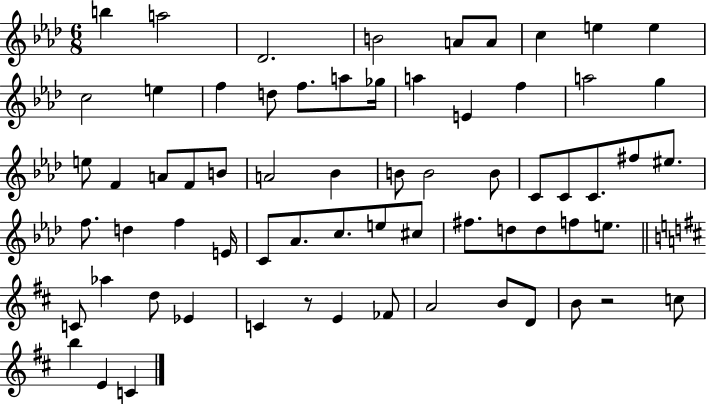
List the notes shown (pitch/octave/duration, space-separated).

B5/q A5/h Db4/h. B4/h A4/e A4/e C5/q E5/q E5/q C5/h E5/q F5/q D5/e F5/e. A5/e Gb5/s A5/q E4/q F5/q A5/h G5/q E5/e F4/q A4/e F4/e B4/e A4/h Bb4/q B4/e B4/h B4/e C4/e C4/e C4/e. F#5/e E#5/e. F5/e. D5/q F5/q E4/s C4/e Ab4/e. C5/e. E5/e C#5/e F#5/e. D5/e D5/e F5/e E5/e. C4/e Ab5/q D5/e Eb4/q C4/q R/e E4/q Fb4/e A4/h B4/e D4/e B4/e R/h C5/e B5/q E4/q C4/q